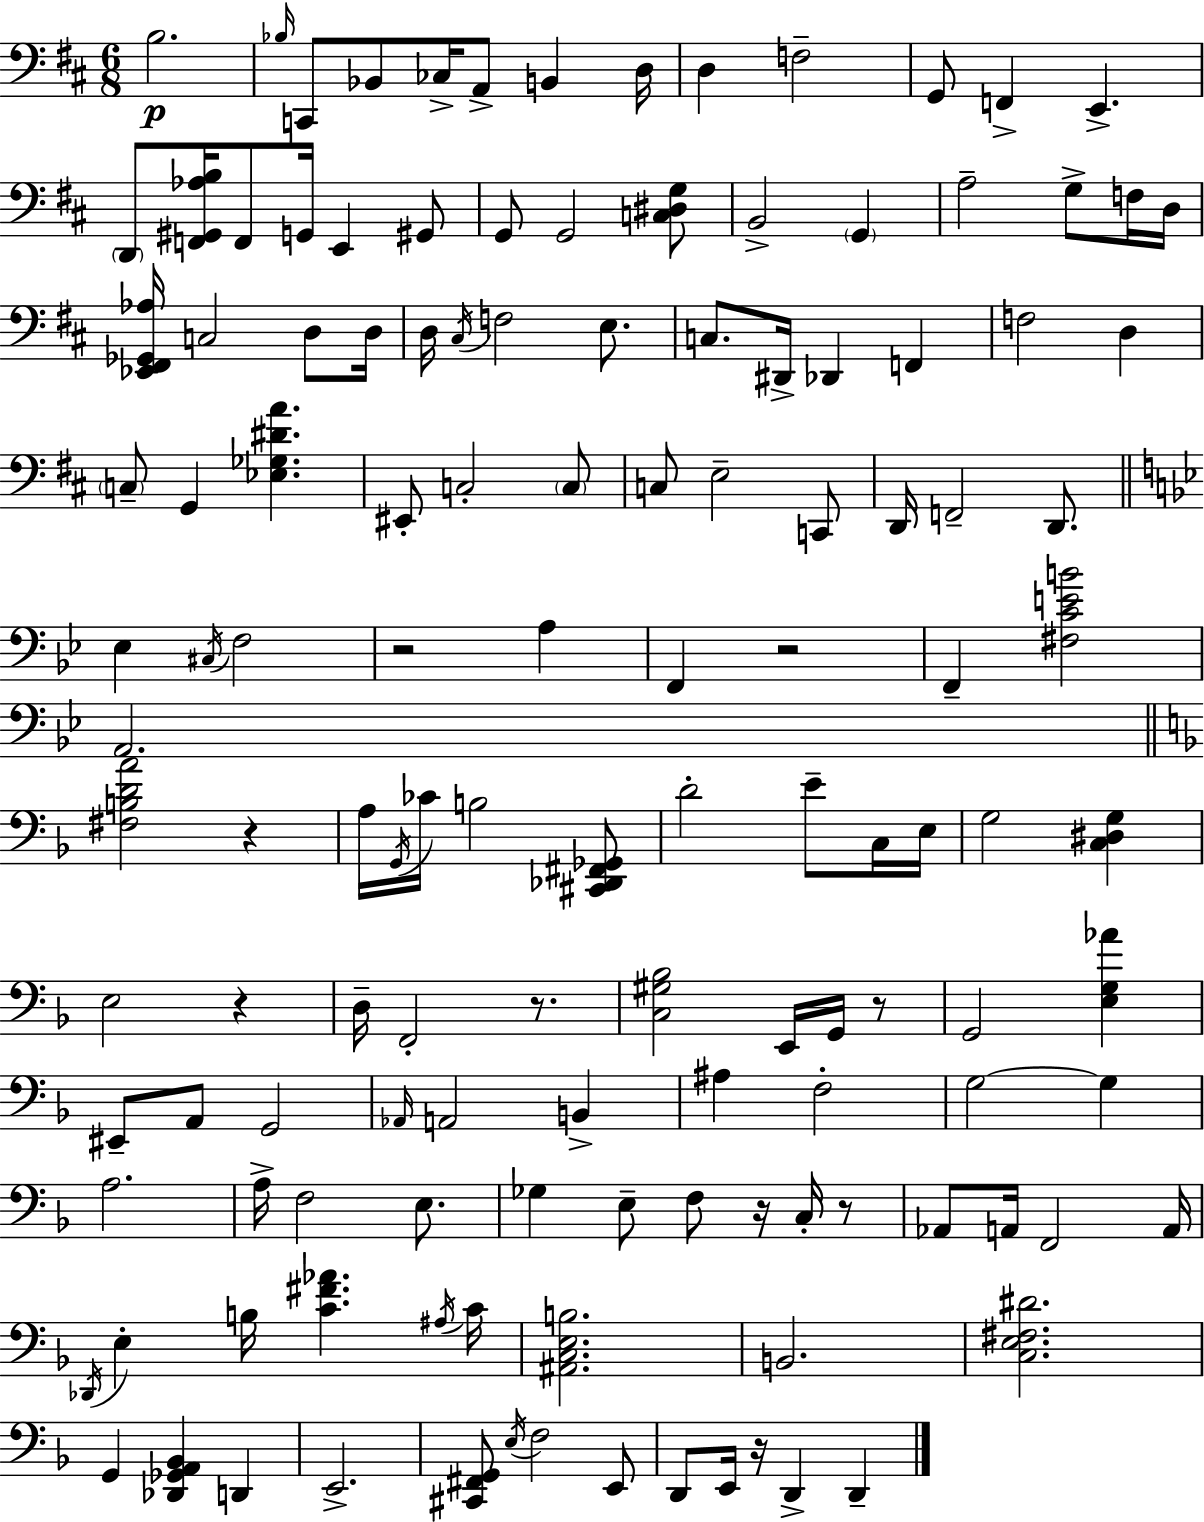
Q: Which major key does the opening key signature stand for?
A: D major